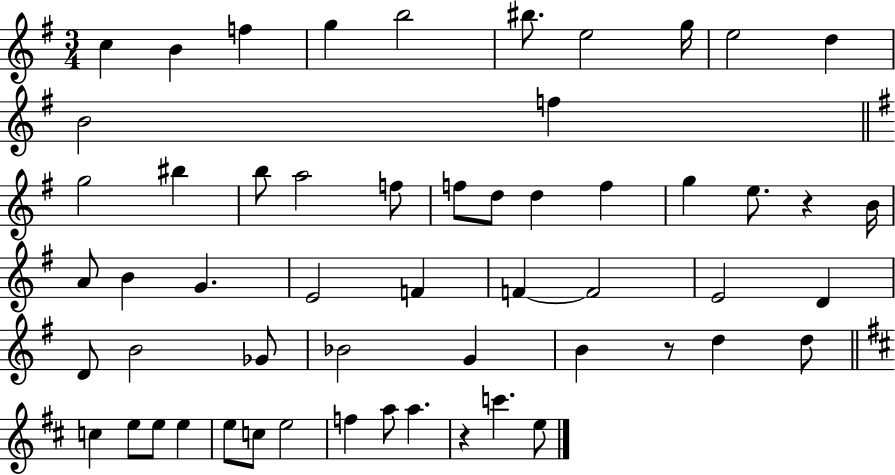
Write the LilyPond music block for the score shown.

{
  \clef treble
  \numericTimeSignature
  \time 3/4
  \key g \major
  c''4 b'4 f''4 | g''4 b''2 | bis''8. e''2 g''16 | e''2 d''4 | \break b'2 f''4 | \bar "||" \break \key e \minor g''2 bis''4 | b''8 a''2 f''8 | f''8 d''8 d''4 f''4 | g''4 e''8. r4 b'16 | \break a'8 b'4 g'4. | e'2 f'4 | f'4~ f'2 | e'2 d'4 | \break d'8 b'2 ges'8 | bes'2 g'4 | b'4 r8 d''4 d''8 | \bar "||" \break \key b \minor c''4 e''8 e''8 e''4 | e''8 c''8 e''2 | f''4 a''8 a''4. | r4 c'''4. e''8 | \break \bar "|."
}